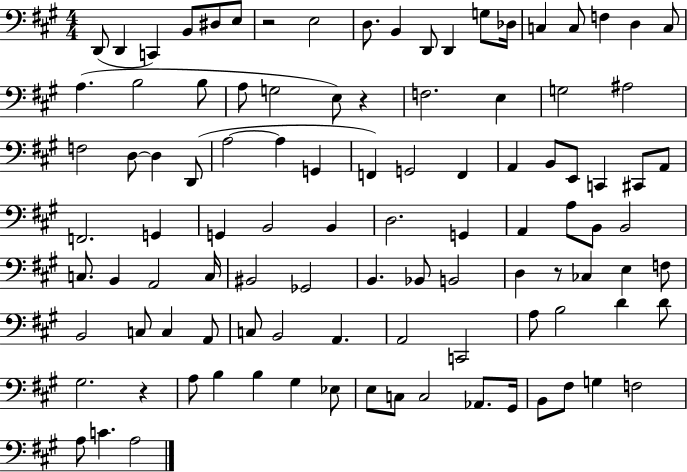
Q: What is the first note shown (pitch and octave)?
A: D2